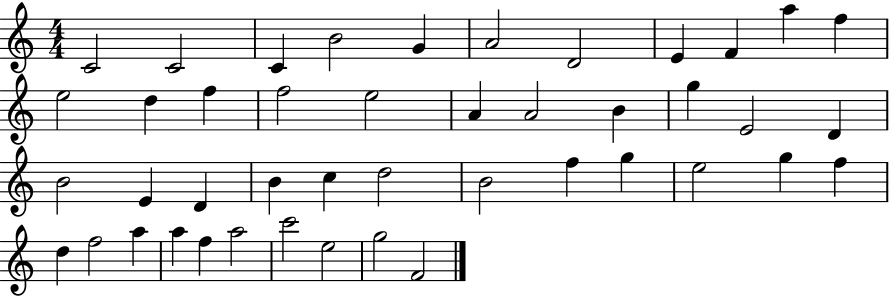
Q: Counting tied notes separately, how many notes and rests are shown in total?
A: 44